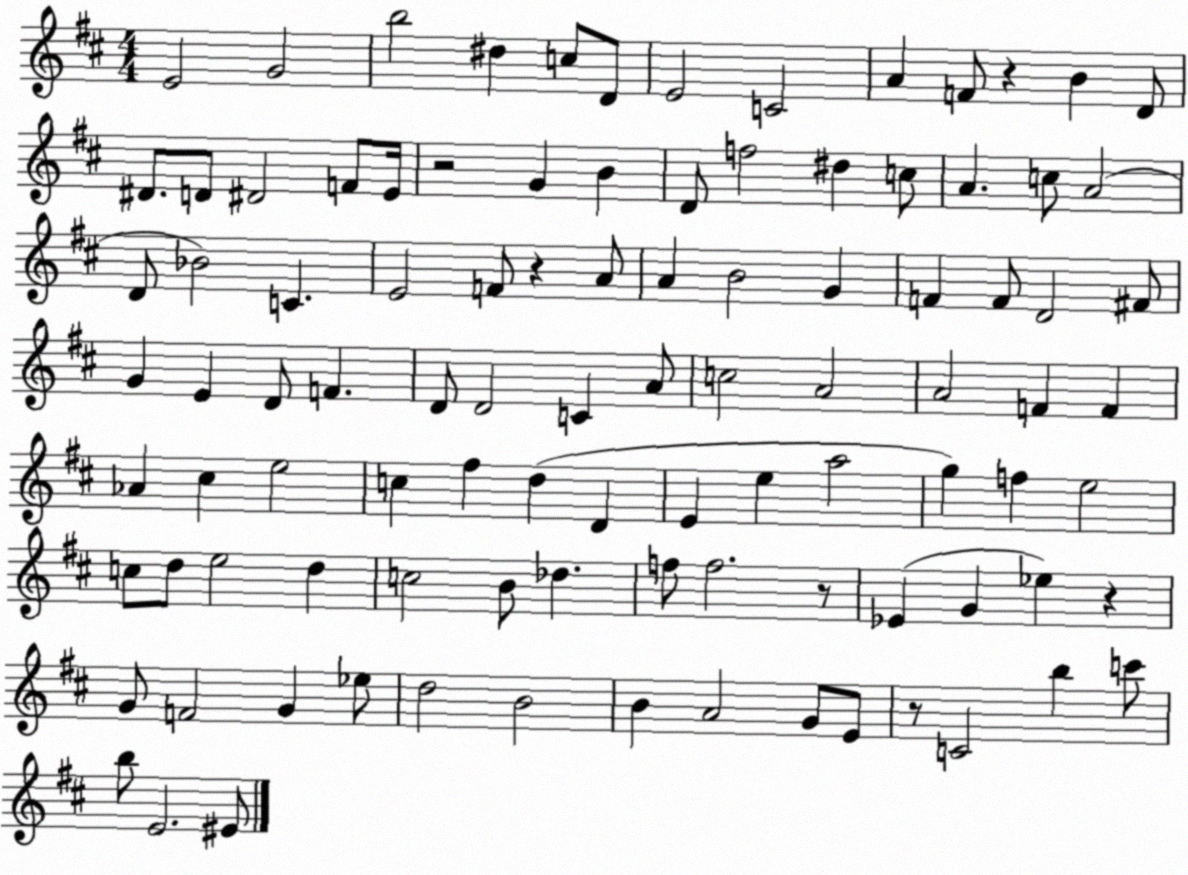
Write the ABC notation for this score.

X:1
T:
M:4/4
L:1/8
K:D
E4 G4 | b4 ^d2 =c =D | E4 =C4 | A2 =F z2 B2 D |
^D3/2 =D ^D4 =F E/2 | z4 G2 B2 | D =f4 ^d2 =c | A3 =c (A4 |
D _B4) =C3 | E4 =F z2 A | A2 B4 G2 | =F2 =F D4 ^F |
G2 E2 D =F3 | D D4 =C2 A | =c4 A4 | A4 =F2 =F2 |
_A2 c2 e4 | =c2 f2 (d2 D2 | E2 e2 a4 | g2) =f2 e4 |
=c d e4 d2 | =c4 B _d3 | =f =f6 z | (_E2 G2 _e2) z2 |
G =F4 G2 _e | d4 B4 | B2 A4 G E | z =C4 b2 =c' |
b E6 ^E |]